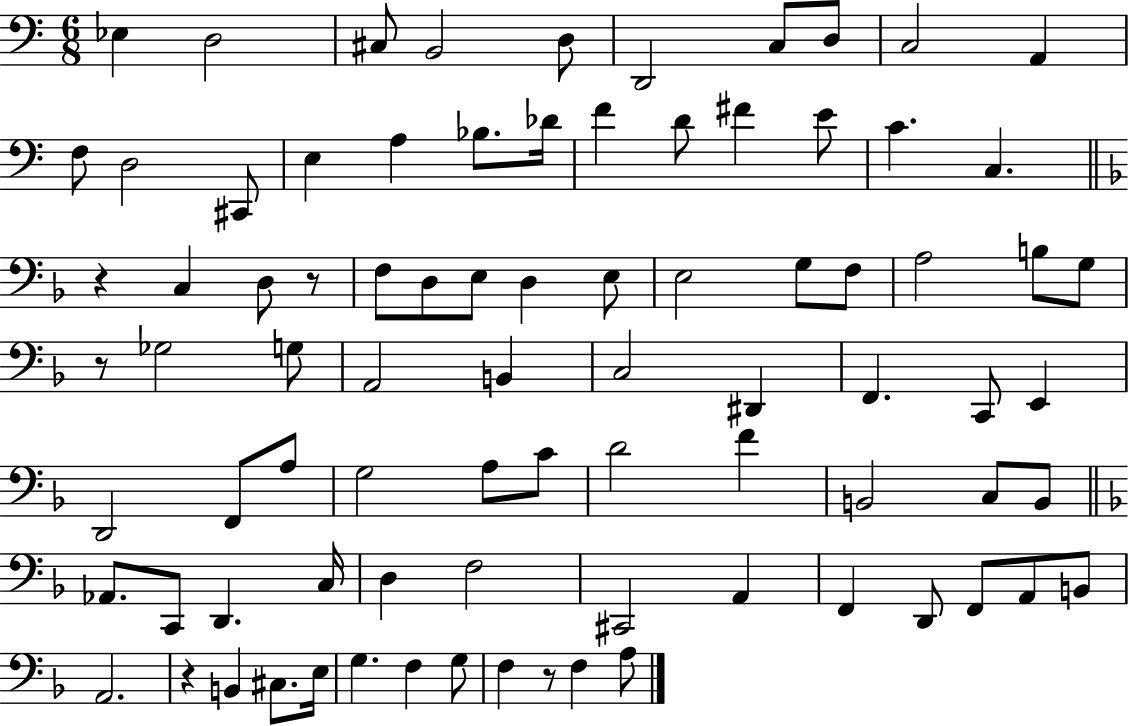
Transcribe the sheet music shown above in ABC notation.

X:1
T:
M:6/8
L:1/8
K:C clef=bass
_E,2 D,4 | ^C, B,,4 D, | D,,4 C, D, | C,4 A,,2 |
F, D,4 ^C,, | E,2 A,2 _B,3/2 _D/2 | F2 D ^F2 E | C3 C,3 ||
K:Dm clef=bass
z2 C,2 D, z | F, D, E, D,2 E, | E,4 G, F, | A,4 =B, G, |
z _G,4 =G, | A,,4 =B,,2 | C,4 ^D,,2 | F,,3 C,, E,,2 |
D,,4 F,, A, | G,4 A, C | D4 F2 | =B,,4 C, =B,, ||
K:F clef=bass
_A,,3/2 C,, D,,3 C,/2 | D,2 F,4 | ^C,,4 A,,2 | F,,2 D,, F,, A,, =B,, |
A,,6 | z2 =B,,2 ^C,3/2 E,/2 | G,3 F,2 G, | F,2 z F,2 A, |]